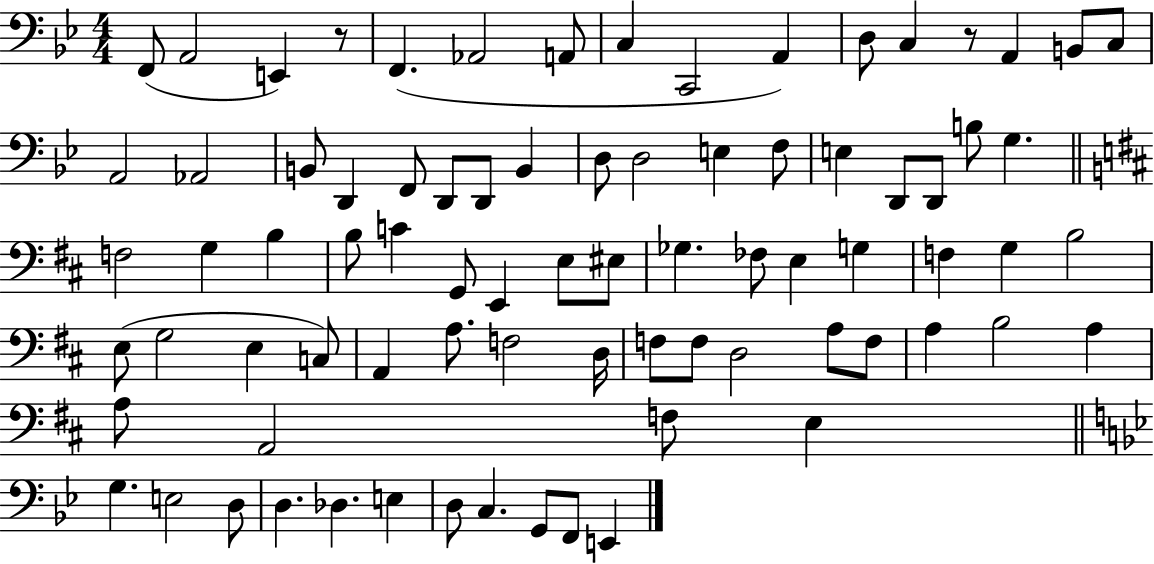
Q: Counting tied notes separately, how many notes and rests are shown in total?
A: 80